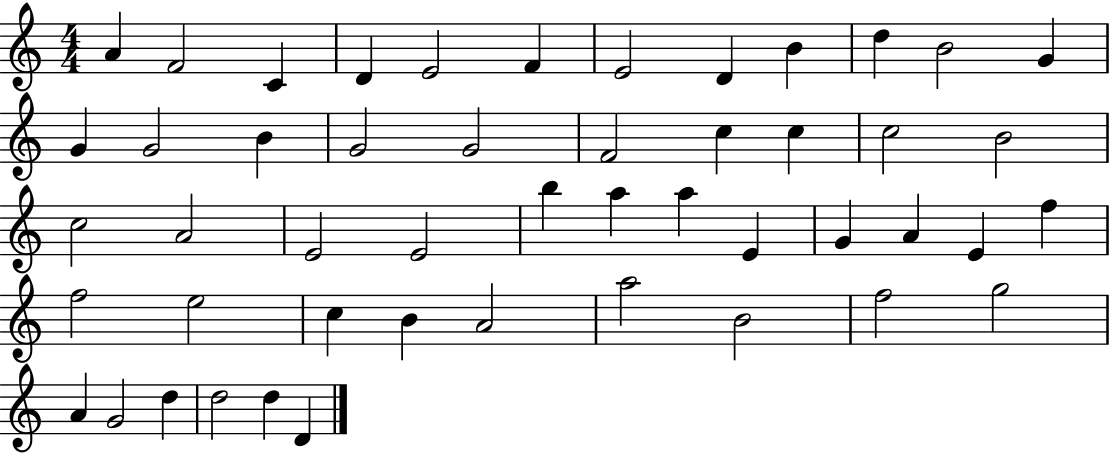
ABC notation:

X:1
T:
M:4/4
L:1/8
K:C
A2 F4 C2 | D2 E4 F2 | E4 D2 B2 | d2 B4 G2 |
G2 G4 B2 | G4 G4 | F4 c2 c2 | c4 B4 |
c4 A4 | E4 E4 | b2 a2 a2 E2 | G2 A2 E2 f2 |
f4 e4 | c2 B2 A4 | a4 B4 | f4 g4 |
A2 G4 d2 | d4 d2 D2 |]